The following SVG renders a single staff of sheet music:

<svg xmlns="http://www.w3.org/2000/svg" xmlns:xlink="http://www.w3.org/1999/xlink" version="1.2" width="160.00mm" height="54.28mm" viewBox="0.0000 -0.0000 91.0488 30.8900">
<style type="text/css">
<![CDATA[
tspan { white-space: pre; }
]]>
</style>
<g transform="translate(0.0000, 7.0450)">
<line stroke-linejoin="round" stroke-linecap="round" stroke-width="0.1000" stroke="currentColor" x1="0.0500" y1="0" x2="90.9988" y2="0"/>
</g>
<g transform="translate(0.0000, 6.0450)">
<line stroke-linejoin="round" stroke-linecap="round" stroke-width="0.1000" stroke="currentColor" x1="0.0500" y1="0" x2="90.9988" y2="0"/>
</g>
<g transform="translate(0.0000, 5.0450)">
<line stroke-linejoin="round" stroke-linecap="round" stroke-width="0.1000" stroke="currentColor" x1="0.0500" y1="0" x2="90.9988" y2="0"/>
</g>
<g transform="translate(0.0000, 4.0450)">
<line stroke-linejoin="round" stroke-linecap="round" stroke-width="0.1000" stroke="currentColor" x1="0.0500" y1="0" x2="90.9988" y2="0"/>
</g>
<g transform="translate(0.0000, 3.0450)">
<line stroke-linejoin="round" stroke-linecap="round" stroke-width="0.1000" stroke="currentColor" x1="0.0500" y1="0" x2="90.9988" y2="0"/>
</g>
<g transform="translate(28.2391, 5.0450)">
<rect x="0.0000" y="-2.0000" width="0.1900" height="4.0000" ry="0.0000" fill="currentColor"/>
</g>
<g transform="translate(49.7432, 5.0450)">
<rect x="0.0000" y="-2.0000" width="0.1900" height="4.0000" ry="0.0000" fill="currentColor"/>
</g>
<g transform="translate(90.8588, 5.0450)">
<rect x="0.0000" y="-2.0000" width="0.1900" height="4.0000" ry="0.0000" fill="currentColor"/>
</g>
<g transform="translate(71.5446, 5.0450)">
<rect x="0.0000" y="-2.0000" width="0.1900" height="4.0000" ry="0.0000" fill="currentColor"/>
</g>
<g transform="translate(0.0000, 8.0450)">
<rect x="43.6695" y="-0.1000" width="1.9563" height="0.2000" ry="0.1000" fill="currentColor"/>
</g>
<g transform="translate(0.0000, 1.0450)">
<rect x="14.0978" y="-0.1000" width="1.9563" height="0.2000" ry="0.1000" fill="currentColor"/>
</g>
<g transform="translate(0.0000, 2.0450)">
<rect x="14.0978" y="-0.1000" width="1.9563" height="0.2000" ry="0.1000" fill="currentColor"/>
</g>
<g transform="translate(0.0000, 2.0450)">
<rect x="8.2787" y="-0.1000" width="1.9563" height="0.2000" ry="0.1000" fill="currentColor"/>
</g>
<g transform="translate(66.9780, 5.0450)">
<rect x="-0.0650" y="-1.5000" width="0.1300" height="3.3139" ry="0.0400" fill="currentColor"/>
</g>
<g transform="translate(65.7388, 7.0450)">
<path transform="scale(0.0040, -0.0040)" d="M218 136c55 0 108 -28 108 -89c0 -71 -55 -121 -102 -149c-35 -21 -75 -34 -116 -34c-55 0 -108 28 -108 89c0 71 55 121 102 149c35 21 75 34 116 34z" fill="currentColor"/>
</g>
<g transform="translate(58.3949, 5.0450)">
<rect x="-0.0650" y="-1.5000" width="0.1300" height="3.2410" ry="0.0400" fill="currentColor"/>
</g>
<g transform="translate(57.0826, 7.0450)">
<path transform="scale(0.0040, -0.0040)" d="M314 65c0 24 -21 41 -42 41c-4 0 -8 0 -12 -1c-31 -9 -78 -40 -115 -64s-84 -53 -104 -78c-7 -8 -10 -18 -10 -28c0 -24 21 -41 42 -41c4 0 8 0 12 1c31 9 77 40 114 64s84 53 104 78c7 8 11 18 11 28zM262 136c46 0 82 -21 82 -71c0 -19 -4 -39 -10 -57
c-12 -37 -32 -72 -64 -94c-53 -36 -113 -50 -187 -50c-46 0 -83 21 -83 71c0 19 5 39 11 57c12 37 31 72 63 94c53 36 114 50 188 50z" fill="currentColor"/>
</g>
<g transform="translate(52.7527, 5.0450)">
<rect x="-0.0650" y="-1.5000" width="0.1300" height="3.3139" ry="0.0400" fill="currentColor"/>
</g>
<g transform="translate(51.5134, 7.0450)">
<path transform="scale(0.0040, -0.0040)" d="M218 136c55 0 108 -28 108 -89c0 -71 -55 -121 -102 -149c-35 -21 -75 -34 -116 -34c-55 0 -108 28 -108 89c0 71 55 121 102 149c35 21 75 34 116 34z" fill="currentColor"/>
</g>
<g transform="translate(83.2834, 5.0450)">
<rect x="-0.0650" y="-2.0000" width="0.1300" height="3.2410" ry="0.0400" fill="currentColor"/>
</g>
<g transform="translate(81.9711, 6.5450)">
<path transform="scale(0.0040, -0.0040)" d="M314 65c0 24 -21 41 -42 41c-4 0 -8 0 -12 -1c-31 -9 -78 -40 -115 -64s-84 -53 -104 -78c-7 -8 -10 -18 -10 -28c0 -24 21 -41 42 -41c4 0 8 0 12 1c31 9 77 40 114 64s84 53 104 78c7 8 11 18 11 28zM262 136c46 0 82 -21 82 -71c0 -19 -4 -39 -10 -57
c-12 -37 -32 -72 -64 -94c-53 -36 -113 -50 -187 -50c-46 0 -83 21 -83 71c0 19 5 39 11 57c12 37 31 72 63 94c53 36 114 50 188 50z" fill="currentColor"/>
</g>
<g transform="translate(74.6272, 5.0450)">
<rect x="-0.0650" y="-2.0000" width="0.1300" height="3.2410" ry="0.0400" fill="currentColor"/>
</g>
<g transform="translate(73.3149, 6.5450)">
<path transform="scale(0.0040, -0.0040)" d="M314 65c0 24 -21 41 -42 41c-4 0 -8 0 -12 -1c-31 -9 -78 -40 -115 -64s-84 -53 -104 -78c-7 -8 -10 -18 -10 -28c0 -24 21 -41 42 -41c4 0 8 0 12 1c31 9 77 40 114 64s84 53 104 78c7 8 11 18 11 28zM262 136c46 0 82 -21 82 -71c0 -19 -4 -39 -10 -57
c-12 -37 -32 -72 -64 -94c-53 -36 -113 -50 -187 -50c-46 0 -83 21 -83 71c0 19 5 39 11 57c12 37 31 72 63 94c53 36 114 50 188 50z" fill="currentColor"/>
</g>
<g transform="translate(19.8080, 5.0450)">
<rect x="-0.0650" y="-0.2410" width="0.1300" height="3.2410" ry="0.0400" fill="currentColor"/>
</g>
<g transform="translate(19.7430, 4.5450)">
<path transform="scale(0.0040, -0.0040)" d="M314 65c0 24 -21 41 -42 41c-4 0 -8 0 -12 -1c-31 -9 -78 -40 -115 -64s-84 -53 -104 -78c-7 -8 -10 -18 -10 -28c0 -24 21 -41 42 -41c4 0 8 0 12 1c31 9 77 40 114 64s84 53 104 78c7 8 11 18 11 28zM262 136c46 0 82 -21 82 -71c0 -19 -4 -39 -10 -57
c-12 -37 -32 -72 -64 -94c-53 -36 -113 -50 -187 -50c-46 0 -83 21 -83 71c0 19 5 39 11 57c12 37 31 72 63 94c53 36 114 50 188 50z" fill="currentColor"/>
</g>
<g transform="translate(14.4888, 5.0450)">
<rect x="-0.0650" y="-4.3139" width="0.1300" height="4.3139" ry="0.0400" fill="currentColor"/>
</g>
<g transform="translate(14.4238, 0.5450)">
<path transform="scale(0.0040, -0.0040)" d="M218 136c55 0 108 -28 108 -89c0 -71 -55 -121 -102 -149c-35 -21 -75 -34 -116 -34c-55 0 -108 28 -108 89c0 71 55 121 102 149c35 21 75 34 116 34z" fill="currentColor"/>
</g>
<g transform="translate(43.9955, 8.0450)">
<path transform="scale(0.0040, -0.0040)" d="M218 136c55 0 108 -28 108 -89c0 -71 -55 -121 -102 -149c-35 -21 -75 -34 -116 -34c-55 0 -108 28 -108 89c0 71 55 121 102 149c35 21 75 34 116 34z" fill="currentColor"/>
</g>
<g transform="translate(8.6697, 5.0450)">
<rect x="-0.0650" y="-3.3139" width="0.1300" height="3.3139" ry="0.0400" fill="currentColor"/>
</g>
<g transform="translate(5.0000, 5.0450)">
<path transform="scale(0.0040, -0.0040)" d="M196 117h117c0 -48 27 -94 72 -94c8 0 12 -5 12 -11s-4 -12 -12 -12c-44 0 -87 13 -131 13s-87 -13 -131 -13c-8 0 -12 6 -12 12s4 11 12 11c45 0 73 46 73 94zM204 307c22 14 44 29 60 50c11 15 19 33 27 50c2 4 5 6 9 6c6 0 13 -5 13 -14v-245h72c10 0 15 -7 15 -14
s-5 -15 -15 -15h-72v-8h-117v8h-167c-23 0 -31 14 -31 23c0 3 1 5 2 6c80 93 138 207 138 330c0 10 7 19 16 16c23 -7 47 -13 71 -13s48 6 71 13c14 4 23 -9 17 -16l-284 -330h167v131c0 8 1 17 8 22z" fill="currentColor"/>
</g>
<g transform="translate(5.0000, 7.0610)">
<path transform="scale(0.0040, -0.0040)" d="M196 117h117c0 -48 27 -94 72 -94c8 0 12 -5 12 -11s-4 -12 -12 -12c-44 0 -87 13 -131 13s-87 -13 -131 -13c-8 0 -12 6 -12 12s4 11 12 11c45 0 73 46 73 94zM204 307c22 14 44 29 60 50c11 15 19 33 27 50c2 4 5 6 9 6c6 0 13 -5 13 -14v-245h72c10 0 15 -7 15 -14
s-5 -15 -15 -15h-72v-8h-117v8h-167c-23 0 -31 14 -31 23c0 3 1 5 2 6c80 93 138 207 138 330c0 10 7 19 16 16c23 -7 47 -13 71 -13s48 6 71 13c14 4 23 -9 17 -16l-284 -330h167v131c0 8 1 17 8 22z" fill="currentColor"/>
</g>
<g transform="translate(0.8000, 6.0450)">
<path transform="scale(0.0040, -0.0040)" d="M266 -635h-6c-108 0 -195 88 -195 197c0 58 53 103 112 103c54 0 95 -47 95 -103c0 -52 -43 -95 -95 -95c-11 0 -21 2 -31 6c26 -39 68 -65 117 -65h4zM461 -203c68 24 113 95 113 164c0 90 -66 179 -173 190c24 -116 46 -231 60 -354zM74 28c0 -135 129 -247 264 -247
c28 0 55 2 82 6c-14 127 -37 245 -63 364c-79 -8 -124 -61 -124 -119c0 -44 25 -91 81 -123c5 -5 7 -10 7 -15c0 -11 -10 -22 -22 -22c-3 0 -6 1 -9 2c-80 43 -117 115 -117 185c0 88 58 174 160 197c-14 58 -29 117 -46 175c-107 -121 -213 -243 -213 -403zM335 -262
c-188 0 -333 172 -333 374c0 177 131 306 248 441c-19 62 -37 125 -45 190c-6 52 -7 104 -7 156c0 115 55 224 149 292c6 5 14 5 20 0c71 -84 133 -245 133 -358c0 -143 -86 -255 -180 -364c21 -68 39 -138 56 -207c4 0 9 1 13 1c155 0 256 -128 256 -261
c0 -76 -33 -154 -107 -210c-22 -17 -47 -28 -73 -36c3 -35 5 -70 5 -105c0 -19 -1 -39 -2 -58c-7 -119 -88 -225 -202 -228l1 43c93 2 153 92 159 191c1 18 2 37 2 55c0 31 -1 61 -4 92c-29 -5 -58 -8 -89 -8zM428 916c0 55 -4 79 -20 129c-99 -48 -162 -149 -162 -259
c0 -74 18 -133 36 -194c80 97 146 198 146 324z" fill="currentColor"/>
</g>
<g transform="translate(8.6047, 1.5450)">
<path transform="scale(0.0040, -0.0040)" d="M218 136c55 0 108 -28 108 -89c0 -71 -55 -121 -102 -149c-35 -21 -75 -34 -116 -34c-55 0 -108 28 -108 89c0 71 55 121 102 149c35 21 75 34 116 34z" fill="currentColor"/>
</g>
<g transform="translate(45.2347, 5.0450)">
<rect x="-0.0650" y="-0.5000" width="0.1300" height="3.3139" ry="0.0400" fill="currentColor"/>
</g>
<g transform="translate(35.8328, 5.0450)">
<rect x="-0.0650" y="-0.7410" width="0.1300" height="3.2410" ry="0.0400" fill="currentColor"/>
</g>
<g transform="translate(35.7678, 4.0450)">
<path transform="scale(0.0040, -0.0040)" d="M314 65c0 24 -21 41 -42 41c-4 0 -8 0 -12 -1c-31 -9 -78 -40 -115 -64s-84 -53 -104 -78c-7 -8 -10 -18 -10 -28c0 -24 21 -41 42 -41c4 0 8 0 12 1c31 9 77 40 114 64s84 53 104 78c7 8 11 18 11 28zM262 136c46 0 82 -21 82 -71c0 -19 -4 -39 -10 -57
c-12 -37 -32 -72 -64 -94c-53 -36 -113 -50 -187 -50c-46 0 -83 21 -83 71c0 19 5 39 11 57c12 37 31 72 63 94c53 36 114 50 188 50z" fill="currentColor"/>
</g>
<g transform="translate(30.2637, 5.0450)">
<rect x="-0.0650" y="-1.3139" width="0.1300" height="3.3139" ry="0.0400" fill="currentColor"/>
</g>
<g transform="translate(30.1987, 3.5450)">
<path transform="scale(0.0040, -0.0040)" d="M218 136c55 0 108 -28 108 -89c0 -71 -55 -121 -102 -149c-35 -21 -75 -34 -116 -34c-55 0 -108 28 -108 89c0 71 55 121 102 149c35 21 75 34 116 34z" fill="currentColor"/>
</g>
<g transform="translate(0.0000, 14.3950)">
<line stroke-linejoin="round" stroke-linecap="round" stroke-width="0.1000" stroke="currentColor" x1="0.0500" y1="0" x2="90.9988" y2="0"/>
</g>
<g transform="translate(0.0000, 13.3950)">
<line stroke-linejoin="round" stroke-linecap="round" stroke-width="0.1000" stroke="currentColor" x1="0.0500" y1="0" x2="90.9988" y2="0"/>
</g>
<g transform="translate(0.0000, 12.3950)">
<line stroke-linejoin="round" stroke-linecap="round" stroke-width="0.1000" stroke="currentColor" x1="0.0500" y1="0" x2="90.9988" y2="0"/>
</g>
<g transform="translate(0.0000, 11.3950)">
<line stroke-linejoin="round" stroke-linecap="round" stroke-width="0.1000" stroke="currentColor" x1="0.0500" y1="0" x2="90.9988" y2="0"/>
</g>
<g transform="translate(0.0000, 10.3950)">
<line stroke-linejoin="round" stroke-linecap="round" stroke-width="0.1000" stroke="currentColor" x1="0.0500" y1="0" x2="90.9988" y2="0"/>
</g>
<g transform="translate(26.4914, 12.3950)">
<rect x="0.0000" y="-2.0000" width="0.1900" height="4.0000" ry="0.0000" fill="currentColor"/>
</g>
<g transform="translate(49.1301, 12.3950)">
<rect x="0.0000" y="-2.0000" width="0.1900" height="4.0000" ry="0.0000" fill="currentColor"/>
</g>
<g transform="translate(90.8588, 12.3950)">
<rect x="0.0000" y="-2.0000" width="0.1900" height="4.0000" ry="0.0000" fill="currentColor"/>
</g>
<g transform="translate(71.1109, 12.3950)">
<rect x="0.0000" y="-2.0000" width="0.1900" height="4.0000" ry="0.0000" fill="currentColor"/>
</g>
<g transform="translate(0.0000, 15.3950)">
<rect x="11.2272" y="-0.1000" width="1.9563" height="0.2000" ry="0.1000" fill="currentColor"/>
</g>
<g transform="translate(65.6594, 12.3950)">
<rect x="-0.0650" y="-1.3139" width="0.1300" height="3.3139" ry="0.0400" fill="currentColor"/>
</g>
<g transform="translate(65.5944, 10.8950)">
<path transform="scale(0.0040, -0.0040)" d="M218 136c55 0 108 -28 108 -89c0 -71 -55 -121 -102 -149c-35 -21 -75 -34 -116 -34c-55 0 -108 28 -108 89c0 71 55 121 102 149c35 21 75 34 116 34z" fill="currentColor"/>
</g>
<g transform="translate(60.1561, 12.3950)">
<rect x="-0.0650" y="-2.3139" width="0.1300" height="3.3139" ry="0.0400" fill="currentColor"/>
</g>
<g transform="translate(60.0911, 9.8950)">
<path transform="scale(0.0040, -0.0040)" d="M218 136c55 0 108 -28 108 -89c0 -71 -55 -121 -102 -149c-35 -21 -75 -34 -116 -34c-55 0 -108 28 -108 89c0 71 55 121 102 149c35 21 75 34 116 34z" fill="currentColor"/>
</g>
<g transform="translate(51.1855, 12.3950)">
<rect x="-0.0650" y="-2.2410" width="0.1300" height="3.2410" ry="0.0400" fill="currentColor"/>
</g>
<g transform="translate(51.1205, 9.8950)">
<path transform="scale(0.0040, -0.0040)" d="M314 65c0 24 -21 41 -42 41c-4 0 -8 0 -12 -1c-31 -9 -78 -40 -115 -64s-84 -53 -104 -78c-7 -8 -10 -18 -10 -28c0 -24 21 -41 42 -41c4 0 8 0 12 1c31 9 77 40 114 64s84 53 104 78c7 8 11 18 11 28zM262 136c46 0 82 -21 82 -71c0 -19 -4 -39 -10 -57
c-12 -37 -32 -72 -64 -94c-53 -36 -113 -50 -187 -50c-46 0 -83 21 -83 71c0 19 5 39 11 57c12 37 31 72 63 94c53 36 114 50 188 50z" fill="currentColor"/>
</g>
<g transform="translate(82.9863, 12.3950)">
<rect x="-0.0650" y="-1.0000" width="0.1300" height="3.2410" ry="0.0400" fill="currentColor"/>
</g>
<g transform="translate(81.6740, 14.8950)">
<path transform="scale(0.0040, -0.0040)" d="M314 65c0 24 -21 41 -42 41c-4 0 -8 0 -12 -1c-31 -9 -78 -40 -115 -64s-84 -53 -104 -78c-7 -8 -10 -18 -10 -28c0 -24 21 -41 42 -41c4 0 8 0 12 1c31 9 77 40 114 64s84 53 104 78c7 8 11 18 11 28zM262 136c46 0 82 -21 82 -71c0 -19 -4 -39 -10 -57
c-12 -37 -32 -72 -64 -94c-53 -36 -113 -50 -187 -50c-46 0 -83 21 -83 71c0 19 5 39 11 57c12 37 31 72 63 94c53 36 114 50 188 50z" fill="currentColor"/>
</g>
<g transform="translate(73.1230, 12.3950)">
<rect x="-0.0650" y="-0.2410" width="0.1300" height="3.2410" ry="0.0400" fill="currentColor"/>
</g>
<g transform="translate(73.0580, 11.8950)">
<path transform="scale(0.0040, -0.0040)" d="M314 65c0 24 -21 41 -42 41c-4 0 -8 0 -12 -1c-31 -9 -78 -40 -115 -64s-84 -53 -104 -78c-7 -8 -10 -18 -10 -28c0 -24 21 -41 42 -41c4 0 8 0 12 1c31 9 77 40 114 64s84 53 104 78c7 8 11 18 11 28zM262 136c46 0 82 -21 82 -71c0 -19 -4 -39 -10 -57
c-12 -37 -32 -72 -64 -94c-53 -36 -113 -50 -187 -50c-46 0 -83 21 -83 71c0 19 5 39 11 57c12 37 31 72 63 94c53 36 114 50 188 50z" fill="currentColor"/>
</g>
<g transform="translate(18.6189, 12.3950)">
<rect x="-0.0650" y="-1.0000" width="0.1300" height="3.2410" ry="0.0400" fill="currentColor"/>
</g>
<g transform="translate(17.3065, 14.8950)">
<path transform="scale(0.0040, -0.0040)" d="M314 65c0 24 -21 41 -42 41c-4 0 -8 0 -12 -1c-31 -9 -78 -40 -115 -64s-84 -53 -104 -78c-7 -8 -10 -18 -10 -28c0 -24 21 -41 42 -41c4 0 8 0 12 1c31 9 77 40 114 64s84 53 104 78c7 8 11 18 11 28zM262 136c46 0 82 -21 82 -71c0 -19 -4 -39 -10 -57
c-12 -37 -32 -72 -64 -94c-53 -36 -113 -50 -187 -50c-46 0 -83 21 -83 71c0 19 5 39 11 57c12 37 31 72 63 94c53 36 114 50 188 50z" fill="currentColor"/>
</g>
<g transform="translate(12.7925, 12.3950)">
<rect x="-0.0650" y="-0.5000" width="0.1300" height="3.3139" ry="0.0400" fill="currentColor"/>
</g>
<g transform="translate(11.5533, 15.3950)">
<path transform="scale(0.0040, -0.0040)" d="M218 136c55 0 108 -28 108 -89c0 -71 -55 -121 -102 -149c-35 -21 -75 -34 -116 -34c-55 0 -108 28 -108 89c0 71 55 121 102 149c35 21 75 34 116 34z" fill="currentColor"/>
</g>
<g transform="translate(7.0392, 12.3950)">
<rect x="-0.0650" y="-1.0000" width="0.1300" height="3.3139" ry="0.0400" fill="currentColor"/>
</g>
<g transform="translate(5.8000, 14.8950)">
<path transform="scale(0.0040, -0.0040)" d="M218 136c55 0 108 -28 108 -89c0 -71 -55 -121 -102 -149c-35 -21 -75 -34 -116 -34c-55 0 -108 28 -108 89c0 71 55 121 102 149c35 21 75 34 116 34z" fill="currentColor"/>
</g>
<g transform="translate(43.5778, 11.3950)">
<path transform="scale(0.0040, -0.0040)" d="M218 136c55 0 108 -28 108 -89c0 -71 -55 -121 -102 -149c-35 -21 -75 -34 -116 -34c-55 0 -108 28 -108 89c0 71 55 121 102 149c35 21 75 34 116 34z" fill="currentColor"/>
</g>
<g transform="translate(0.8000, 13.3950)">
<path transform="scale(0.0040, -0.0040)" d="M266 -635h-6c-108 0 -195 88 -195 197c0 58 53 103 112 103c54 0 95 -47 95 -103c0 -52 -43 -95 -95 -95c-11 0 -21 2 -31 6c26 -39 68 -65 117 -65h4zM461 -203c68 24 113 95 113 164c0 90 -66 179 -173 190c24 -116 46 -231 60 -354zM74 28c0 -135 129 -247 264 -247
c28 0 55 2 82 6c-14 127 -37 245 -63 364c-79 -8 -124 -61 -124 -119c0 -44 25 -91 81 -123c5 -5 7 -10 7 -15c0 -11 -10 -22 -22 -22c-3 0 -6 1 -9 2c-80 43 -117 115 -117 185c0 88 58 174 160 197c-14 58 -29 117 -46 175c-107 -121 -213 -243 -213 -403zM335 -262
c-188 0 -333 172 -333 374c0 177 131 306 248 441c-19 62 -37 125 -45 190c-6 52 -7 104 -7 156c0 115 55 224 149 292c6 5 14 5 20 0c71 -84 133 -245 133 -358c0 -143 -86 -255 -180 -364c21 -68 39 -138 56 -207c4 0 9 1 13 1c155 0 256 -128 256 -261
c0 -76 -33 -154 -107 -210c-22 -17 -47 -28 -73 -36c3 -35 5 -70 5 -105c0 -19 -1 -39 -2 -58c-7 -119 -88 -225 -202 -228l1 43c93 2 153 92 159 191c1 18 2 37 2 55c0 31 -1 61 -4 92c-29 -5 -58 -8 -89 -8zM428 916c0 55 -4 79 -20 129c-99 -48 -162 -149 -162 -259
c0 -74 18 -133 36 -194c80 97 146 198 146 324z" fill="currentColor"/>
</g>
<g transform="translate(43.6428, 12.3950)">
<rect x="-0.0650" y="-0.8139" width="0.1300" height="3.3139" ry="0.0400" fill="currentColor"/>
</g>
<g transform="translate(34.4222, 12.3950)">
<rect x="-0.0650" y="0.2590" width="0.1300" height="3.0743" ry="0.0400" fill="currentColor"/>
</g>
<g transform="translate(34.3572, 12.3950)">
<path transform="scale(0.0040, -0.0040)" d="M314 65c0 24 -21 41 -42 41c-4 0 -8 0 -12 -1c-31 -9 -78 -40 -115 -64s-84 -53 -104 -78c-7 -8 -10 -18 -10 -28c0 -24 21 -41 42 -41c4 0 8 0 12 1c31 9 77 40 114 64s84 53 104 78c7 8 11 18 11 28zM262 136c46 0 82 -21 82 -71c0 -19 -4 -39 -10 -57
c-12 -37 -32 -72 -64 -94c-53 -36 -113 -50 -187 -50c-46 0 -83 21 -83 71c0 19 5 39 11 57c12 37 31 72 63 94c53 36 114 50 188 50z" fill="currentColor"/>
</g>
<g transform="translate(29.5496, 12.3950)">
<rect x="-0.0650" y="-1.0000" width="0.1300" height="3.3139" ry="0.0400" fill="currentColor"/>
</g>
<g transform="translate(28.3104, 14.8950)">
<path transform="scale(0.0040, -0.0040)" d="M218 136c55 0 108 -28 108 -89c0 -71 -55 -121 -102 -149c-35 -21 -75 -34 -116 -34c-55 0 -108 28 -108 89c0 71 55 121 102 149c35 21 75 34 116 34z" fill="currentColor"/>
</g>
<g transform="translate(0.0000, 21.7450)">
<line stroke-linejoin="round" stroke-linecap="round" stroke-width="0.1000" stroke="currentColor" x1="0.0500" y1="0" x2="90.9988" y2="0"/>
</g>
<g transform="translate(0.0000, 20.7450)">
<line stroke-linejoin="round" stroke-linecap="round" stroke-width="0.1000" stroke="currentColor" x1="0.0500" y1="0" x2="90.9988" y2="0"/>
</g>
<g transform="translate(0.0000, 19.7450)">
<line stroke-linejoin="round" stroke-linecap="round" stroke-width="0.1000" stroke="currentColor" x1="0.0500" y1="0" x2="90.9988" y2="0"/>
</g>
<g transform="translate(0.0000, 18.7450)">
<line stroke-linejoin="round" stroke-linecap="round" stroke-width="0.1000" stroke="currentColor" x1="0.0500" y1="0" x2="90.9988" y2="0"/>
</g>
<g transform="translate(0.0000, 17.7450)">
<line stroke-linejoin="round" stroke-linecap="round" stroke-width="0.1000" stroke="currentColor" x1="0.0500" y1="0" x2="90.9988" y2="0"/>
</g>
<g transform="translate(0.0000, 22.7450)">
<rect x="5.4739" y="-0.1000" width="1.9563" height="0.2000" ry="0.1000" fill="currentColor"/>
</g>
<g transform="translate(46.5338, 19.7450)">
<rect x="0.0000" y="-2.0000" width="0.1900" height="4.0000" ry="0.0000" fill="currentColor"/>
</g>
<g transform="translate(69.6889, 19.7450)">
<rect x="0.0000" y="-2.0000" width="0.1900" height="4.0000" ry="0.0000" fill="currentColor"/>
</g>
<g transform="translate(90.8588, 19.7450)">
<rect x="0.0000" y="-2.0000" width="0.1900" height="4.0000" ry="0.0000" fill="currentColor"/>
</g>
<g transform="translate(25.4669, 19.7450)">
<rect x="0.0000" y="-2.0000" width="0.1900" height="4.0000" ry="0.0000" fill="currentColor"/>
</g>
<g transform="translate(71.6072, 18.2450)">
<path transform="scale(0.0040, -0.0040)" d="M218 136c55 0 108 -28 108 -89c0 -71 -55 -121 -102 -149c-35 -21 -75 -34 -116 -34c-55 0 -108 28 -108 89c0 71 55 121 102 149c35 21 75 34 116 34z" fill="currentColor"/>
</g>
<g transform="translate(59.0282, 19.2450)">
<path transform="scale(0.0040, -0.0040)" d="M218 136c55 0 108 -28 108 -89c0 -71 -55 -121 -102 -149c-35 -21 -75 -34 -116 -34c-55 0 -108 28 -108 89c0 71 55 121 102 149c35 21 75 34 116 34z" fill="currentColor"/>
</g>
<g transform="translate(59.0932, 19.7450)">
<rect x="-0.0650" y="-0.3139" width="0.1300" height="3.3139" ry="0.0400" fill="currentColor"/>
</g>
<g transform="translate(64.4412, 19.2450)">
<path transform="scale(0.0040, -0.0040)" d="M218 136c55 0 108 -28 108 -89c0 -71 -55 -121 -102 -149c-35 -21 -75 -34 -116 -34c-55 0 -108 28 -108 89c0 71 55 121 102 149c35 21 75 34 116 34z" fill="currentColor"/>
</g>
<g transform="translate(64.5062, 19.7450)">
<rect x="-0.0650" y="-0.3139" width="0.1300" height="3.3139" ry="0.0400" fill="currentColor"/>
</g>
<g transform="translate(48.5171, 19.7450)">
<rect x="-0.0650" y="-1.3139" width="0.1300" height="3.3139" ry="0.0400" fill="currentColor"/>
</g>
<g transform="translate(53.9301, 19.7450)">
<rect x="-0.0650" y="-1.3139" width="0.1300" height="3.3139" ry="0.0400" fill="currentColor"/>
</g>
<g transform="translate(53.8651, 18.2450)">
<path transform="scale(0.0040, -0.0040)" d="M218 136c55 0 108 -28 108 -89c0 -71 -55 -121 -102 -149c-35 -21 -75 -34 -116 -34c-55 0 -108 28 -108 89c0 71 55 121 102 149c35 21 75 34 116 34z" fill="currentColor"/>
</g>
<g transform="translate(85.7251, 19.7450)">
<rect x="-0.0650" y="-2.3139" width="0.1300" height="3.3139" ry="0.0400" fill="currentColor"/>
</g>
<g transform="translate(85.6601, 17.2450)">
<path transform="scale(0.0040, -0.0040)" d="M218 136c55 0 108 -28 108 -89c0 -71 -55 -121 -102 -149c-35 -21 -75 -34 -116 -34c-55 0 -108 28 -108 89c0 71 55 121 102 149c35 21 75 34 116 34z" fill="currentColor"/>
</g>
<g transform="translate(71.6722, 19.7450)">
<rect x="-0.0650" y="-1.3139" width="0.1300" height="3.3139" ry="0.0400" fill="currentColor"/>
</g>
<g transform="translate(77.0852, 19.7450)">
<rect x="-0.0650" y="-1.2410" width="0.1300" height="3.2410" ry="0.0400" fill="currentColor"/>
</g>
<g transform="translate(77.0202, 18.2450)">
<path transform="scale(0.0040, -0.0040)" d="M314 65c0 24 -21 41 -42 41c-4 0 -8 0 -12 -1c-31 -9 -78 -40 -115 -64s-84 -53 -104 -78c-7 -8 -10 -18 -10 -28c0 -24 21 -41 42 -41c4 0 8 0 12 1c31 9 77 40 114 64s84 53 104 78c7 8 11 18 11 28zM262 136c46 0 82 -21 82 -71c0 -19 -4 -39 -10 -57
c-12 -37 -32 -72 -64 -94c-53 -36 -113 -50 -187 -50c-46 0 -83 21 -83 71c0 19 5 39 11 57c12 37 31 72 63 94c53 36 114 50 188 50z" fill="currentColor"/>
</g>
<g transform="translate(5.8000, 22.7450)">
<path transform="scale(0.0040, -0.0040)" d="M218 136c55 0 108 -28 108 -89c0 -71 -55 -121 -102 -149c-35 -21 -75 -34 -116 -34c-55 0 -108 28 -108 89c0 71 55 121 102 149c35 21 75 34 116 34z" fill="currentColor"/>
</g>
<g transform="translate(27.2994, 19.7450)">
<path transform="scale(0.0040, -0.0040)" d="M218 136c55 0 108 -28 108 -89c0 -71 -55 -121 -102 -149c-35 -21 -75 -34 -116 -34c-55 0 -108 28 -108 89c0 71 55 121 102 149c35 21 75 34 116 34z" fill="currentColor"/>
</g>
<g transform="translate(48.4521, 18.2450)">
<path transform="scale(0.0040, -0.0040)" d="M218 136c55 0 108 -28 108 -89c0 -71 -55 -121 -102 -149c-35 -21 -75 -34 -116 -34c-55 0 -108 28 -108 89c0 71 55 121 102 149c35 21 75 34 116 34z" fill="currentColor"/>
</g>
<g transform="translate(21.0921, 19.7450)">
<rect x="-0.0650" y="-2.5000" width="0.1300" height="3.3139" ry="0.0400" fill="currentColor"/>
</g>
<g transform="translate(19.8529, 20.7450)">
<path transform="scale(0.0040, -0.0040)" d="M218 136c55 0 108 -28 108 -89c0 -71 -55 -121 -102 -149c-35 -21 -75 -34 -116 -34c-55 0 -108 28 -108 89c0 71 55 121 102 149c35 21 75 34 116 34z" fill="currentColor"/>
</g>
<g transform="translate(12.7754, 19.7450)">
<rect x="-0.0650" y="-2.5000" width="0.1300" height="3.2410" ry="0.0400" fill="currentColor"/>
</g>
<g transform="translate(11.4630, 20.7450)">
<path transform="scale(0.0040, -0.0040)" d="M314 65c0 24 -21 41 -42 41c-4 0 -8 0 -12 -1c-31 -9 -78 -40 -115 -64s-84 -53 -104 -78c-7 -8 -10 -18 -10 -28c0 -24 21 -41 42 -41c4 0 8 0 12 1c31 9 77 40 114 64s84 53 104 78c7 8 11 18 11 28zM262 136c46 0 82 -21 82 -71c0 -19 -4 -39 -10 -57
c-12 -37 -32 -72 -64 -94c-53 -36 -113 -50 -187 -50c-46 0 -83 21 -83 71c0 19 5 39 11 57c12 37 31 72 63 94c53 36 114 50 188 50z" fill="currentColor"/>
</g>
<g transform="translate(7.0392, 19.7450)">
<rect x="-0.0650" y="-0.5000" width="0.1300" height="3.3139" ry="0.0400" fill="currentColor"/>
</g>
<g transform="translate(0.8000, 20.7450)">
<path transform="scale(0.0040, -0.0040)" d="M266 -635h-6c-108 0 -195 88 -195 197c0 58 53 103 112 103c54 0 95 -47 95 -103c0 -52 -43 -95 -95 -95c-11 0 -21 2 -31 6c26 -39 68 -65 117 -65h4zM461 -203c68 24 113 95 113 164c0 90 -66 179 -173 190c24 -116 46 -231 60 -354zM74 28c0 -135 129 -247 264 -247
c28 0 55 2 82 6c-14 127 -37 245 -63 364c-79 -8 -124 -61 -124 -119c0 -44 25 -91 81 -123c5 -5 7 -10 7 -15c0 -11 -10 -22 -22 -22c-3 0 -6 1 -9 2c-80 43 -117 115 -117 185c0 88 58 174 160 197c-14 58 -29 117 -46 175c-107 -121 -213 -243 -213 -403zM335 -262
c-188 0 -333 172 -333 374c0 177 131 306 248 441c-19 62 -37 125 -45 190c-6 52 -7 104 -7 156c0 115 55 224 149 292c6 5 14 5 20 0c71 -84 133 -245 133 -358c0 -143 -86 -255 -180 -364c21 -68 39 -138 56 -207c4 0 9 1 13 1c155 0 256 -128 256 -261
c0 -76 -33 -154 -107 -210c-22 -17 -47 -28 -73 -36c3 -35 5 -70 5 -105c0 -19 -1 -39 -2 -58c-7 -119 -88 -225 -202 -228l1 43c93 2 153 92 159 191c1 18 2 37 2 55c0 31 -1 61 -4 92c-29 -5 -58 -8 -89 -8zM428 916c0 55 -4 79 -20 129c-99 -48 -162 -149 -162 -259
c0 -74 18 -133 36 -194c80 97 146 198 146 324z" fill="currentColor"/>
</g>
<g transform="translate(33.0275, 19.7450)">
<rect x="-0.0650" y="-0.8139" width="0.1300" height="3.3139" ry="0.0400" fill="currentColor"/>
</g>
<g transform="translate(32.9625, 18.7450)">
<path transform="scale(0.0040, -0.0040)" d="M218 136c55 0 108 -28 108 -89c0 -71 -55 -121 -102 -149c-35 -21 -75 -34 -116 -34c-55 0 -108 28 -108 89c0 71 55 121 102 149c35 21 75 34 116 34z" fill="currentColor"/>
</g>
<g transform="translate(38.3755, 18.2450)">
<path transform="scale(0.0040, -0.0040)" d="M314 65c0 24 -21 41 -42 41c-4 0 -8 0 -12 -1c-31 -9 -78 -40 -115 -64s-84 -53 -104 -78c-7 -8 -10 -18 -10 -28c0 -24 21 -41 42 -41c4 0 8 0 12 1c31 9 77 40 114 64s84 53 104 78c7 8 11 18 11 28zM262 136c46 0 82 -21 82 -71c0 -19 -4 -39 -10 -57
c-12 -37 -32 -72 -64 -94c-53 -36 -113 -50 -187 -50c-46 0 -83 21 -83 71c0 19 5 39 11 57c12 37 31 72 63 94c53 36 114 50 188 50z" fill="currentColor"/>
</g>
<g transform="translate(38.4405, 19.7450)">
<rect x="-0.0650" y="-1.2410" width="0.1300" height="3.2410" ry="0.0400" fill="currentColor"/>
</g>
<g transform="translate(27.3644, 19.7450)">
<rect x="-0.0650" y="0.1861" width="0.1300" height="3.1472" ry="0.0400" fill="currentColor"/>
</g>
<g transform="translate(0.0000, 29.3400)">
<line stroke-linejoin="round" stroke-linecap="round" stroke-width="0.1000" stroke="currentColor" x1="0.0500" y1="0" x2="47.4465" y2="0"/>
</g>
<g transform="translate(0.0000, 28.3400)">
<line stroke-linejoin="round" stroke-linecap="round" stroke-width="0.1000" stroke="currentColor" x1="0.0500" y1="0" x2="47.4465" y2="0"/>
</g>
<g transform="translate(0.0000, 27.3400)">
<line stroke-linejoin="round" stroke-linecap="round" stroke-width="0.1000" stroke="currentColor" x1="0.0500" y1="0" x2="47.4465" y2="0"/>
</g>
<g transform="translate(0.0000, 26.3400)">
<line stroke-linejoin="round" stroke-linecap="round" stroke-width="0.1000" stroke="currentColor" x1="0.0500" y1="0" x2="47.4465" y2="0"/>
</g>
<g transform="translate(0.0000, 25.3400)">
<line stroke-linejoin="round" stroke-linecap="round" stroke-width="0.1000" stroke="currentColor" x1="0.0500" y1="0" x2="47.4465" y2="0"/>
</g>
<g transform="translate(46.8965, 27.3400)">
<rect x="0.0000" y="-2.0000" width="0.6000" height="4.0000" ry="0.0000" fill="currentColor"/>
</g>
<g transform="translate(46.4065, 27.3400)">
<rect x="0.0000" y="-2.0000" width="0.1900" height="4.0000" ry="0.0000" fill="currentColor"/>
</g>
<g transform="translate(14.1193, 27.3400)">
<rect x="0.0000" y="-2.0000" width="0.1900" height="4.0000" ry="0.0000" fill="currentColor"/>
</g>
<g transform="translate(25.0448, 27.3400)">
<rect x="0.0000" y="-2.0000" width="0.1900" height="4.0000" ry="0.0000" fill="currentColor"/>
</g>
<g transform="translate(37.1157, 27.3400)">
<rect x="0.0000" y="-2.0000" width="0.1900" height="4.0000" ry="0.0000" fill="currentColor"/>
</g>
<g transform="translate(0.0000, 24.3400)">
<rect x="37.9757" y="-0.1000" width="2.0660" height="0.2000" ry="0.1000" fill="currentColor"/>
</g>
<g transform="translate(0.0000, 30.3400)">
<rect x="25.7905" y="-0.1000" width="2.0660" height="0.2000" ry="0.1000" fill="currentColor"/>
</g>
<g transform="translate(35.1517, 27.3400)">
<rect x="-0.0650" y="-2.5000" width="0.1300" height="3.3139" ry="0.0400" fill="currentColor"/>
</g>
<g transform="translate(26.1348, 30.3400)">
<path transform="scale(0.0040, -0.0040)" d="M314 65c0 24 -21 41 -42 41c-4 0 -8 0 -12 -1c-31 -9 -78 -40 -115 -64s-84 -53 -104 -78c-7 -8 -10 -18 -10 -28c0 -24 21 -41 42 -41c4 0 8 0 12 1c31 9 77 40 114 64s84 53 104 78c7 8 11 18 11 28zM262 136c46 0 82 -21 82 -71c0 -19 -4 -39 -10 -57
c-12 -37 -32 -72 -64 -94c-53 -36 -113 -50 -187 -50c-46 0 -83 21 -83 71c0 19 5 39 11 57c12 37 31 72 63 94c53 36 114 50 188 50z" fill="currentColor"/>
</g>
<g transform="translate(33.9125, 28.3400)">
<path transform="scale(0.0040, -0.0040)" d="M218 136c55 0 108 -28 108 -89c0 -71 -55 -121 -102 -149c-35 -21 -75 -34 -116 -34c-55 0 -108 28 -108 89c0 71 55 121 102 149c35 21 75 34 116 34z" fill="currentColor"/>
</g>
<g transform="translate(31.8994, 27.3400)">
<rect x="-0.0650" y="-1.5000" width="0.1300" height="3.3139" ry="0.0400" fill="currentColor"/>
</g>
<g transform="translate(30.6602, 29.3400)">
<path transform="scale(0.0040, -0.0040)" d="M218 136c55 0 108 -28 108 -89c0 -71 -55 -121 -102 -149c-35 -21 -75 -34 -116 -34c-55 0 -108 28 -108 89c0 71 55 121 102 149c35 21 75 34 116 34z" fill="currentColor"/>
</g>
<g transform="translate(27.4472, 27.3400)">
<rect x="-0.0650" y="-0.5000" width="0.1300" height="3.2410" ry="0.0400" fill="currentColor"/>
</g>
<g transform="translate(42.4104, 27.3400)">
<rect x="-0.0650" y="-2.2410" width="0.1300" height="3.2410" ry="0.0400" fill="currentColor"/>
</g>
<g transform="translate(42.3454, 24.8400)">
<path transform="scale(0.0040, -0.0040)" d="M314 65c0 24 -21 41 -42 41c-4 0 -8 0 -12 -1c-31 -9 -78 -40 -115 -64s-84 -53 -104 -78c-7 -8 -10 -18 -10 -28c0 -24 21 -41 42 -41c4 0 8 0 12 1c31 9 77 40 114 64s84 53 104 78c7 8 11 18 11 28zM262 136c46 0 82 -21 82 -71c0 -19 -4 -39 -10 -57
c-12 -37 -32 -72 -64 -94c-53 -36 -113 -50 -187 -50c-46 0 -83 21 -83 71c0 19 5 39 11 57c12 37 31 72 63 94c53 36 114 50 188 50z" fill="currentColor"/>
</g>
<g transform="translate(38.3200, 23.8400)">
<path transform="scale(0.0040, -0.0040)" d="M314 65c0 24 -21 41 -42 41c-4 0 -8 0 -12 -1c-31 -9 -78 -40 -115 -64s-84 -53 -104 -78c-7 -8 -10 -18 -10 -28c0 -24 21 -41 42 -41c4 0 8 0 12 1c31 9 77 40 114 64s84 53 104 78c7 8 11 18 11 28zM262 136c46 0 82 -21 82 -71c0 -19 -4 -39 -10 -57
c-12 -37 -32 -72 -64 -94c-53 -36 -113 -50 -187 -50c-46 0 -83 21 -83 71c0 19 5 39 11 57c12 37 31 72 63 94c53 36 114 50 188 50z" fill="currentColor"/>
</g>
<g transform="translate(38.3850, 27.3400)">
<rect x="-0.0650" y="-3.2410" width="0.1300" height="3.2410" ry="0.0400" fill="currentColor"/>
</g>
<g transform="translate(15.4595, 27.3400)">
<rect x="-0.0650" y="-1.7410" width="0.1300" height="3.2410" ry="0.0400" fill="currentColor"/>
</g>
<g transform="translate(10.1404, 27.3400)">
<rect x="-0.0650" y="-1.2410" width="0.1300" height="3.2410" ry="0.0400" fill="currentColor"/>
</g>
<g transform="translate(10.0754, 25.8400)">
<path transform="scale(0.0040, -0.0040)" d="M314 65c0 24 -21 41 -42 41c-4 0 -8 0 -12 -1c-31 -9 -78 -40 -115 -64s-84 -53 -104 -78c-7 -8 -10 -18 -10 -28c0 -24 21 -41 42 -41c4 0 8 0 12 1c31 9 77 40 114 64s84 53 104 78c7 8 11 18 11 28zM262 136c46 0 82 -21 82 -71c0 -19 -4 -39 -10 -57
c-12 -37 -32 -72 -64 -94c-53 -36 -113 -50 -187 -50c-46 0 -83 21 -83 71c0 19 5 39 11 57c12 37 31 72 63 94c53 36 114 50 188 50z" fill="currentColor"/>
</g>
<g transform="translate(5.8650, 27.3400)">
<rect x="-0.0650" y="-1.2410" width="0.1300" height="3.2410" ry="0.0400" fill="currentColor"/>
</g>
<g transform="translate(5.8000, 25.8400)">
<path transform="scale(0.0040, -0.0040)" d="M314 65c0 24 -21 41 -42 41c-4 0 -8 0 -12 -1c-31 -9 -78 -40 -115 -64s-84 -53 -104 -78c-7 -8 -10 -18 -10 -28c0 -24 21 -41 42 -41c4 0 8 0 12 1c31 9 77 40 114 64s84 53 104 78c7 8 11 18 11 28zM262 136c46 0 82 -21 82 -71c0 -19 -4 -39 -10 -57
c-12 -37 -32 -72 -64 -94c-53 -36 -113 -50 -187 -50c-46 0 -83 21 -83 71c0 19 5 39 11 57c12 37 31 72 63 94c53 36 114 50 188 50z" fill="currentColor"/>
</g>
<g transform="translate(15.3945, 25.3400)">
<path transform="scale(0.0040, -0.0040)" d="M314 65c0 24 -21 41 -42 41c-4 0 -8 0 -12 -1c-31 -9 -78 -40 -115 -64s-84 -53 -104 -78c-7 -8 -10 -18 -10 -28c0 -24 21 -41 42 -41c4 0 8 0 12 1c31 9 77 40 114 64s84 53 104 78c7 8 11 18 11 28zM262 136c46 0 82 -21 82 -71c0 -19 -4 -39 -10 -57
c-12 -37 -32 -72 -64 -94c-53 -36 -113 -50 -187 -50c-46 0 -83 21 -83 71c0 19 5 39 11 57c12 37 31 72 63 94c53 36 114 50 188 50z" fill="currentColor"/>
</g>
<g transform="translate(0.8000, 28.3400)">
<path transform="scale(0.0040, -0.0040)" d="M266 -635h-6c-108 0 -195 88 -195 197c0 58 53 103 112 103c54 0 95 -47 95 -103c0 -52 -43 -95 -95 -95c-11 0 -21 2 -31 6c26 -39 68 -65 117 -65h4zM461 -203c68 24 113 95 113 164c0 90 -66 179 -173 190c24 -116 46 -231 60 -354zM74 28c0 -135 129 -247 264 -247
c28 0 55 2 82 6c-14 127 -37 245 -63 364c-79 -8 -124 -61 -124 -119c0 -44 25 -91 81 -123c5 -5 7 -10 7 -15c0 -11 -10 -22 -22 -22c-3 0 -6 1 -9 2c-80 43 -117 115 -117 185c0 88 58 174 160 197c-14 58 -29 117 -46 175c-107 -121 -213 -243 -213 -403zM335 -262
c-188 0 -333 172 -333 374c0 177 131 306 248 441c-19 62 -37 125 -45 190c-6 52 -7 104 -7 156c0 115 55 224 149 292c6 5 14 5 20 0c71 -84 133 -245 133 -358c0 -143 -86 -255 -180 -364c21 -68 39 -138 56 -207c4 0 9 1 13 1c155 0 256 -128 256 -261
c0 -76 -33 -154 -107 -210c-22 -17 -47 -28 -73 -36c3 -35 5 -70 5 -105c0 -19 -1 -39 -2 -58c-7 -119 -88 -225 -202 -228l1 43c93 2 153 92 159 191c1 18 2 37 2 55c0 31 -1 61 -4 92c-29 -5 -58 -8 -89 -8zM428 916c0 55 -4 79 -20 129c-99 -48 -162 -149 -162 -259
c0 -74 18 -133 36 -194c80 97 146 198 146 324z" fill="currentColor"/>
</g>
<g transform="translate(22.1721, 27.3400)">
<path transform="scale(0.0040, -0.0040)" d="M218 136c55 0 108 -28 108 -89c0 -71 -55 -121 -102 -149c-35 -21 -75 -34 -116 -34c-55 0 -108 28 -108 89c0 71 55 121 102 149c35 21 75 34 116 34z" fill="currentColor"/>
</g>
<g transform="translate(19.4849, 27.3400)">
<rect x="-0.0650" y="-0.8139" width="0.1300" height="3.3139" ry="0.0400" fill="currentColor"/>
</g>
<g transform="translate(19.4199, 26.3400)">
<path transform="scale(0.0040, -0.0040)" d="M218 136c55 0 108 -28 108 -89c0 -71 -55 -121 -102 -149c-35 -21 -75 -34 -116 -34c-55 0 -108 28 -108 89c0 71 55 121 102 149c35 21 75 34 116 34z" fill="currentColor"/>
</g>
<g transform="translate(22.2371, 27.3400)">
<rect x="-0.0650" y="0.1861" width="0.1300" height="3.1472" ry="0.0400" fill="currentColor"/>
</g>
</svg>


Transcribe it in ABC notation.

X:1
T:
M:4/4
L:1/8
K:C
b2 d'2 c4 | e2 d4 C2 | E2 E4 E2 | F4 F4 |
D2 C2 D4 | D2 B4 d2 | g4 g2 e2 | c4 D4 |
C2 G4 G2 | B2 d2 e4 | e2 e2 c2 c2 | e2 e4 g2 |
e4 e4 | f4 d2 B2 | C4 E2 G2 | b4 g4 |]